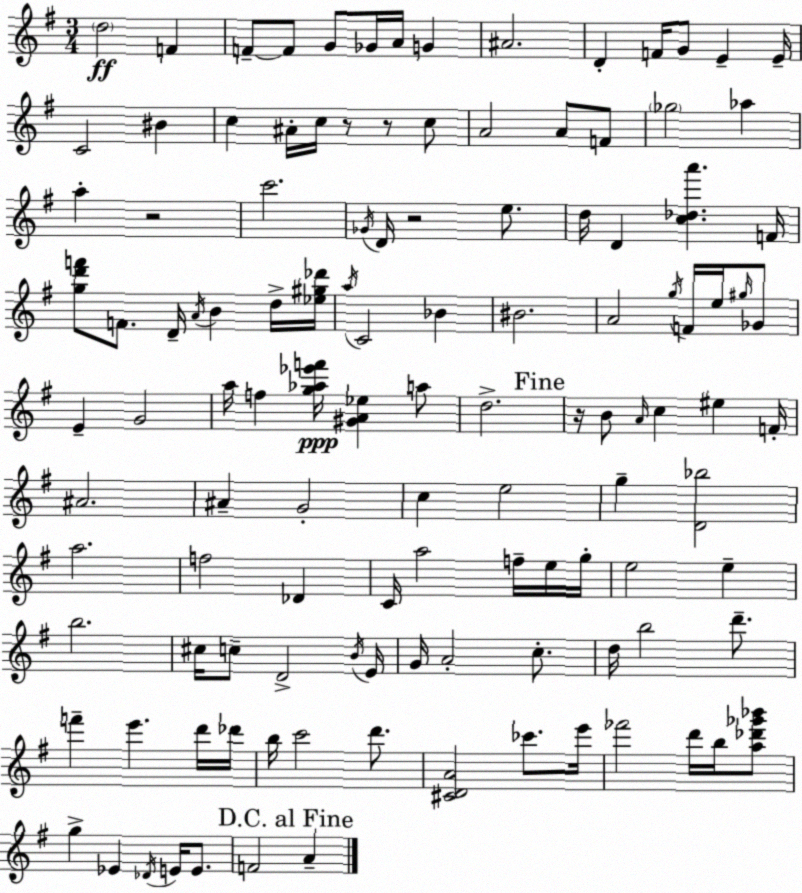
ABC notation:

X:1
T:
M:3/4
L:1/8
K:Em
!ff!d4 =F2 | !tenuto!=F- =F G _G/2 A/2 =G2 | ^A6 | .D2 =F/2 G !tenuto!E2 !tenuto!E/2 |
C4 ^B2 | c2 .^A/2 c/2 z z c | A4 A =F | _g4 _a2 |
.a2 z4 | c'6 | {/_G/2} D/2 z4 e3/2 | d/2 D2 [c_da']3 =F/2 |
[gd'=f'] =F3/2 !tenuto!D/2 {/A/2} B2 !accent!d/2 [_e^g_d']/2 | {/a/2} C4 _B2 | ^B6 | A4 {/g/2} =F/2 e/2 {^g/2} _G |
!tenuto!E2 G4 | a/2 =f2 !ppp![g_a_e'=f']/2 [^G=A_e]2 =a | !accent!d6 "^Fine"| z/2 B {A/2} c2 ^e2 .=F/2 |
^A6 | !tenuto!^A2 .G4 | c2 e4 | !tenuto!g2 [D_b]4 |
a6 | =f4 _D2 | C/2 a4 !tenuto!=f/2 e/2 .g/2 | e4 !tenuto!e2 |
b6 | ^c/2 !tenuto!=c !accent!D4 {/B/2} E/2 | G/2 .A4 .c3/2 | d/2 b4 !tenuto!d'3/2 |
!tenuto!=f'2 e'3 d'/2 _d'/2 | b/2 c'4 d'3/2 | [^CDA]4 _c'3/2 e'/2 | _f'4 d'/2 b/2 [a_d'_g'_b'] |
!accent!g2 _E2 {/_D/2} =E/2 =E3/2 | =F4 !tenuto!A2 "^D.C. al Fine"|]